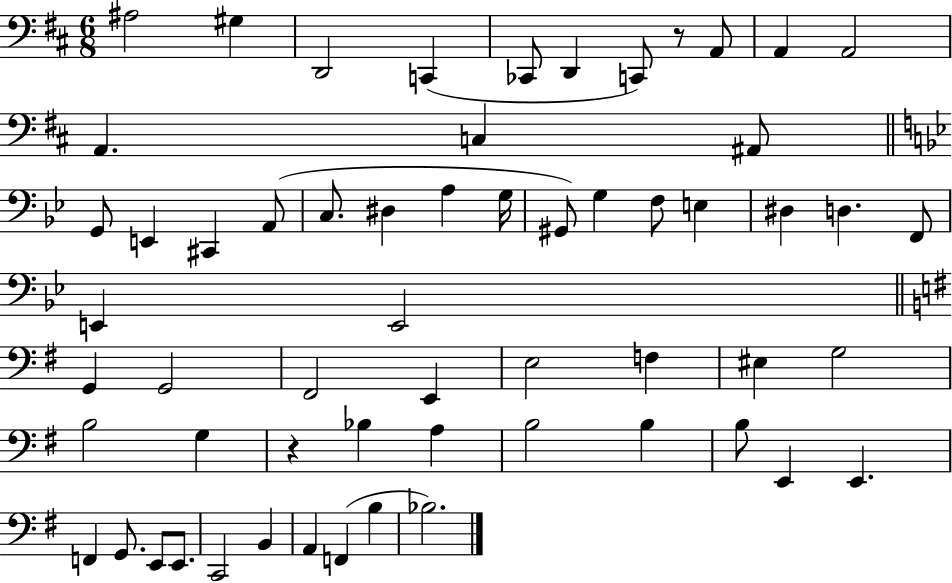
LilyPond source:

{
  \clef bass
  \numericTimeSignature
  \time 6/8
  \key d \major
  ais2 gis4 | d,2 c,4( | ces,8 d,4 c,8) r8 a,8 | a,4 a,2 | \break a,4. c4 ais,8 | \bar "||" \break \key bes \major g,8 e,4 cis,4 a,8( | c8. dis4 a4 g16 | gis,8) g4 f8 e4 | dis4 d4. f,8 | \break e,4 e,2 | \bar "||" \break \key g \major g,4 g,2 | fis,2 e,4 | e2 f4 | eis4 g2 | \break b2 g4 | r4 bes4 a4 | b2 b4 | b8 e,4 e,4. | \break f,4 g,8. e,8 e,8. | c,2 b,4 | a,4 f,4( b4 | bes2.) | \break \bar "|."
}